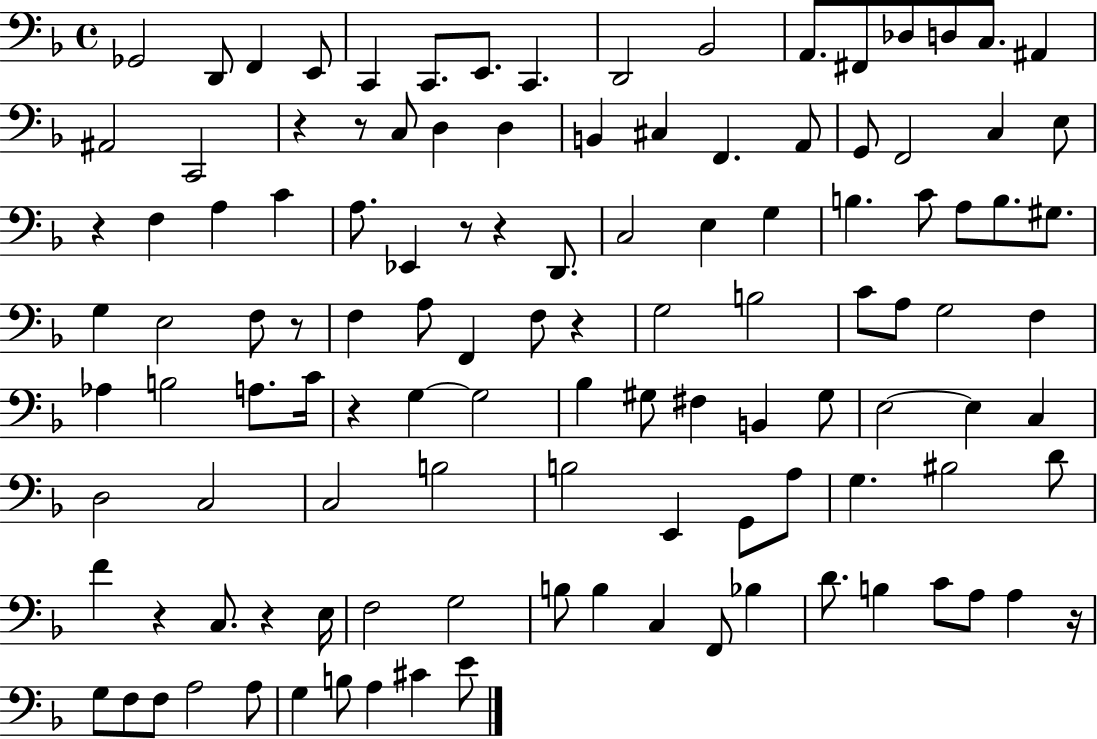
{
  \clef bass
  \time 4/4
  \defaultTimeSignature
  \key f \major
  ges,2 d,8 f,4 e,8 | c,4 c,8. e,8. c,4. | d,2 bes,2 | a,8. fis,8 des8 d8 c8. ais,4 | \break ais,2 c,2 | r4 r8 c8 d4 d4 | b,4 cis4 f,4. a,8 | g,8 f,2 c4 e8 | \break r4 f4 a4 c'4 | a8. ees,4 r8 r4 d,8. | c2 e4 g4 | b4. c'8 a8 b8. gis8. | \break g4 e2 f8 r8 | f4 a8 f,4 f8 r4 | g2 b2 | c'8 a8 g2 f4 | \break aes4 b2 a8. c'16 | r4 g4~ g2 | bes4 gis8 fis4 b,4 gis8 | e2~ e4 c4 | \break d2 c2 | c2 b2 | b2 e,4 g,8 a8 | g4. bis2 d'8 | \break f'4 r4 c8. r4 e16 | f2 g2 | b8 b4 c4 f,8 bes4 | d'8. b4 c'8 a8 a4 r16 | \break g8 f8 f8 a2 a8 | g4 b8 a4 cis'4 e'8 | \bar "|."
}